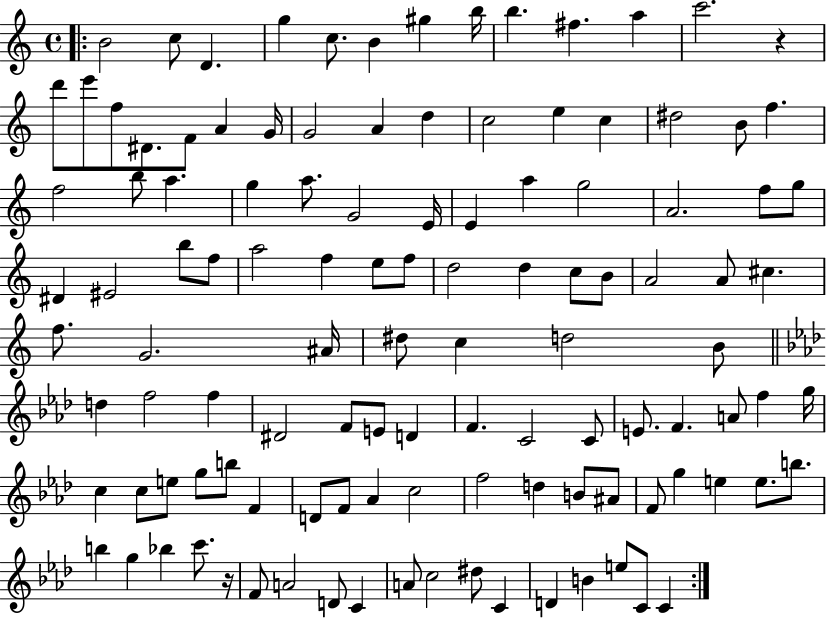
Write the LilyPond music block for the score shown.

{
  \clef treble
  \time 4/4
  \defaultTimeSignature
  \key c \major
  \repeat volta 2 { \bar ".|:" b'2 c''8 d'4. | g''4 c''8. b'4 gis''4 b''16 | b''4. fis''4. a''4 | c'''2. r4 | \break d'''8 e'''8 f''8 dis'8. f'8 a'4 g'16 | g'2 a'4 d''4 | c''2 e''4 c''4 | dis''2 b'8 f''4. | \break f''2 b''8 a''4. | g''4 a''8. g'2 e'16 | e'4 a''4 g''2 | a'2. f''8 g''8 | \break dis'4 eis'2 b''8 f''8 | a''2 f''4 e''8 f''8 | d''2 d''4 c''8 b'8 | a'2 a'8 cis''4. | \break f''8. g'2. ais'16 | dis''8 c''4 d''2 b'8 | \bar "||" \break \key f \minor d''4 f''2 f''4 | dis'2 f'8 e'8 d'4 | f'4. c'2 c'8 | e'8. f'4. a'8 f''4 g''16 | \break c''4 c''8 e''8 g''8 b''8 f'4 | d'8 f'8 aes'4 c''2 | f''2 d''4 b'8 ais'8 | f'8 g''4 e''4 e''8. b''8. | \break b''4 g''4 bes''4 c'''8. r16 | f'8 a'2 d'8 c'4 | a'8 c''2 dis''8 c'4 | d'4 b'4 e''8 c'8 c'4 | \break }
}